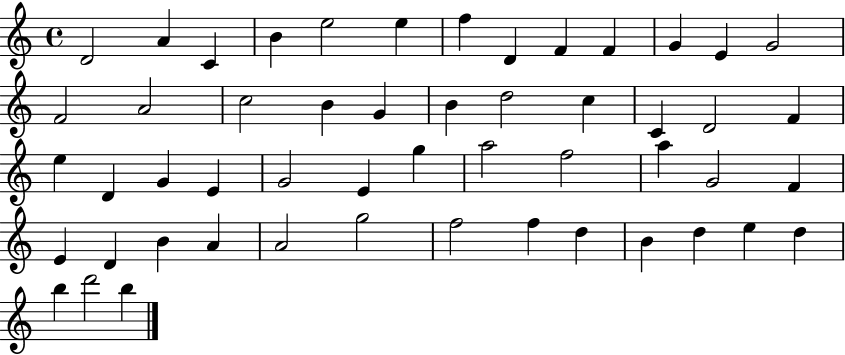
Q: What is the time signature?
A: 4/4